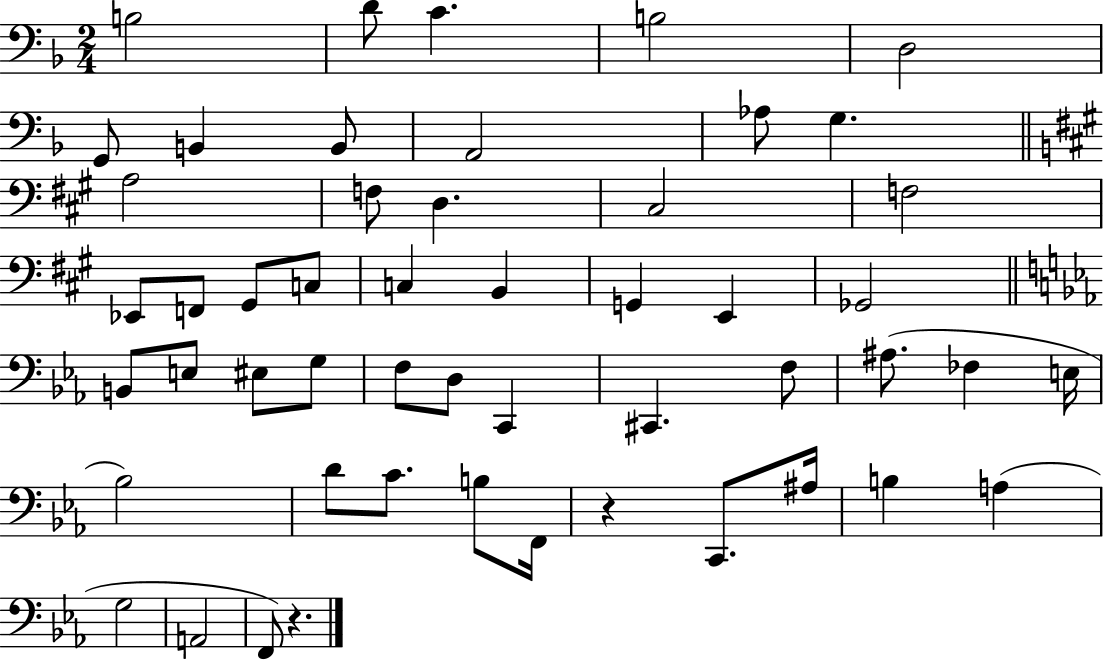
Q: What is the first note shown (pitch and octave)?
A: B3